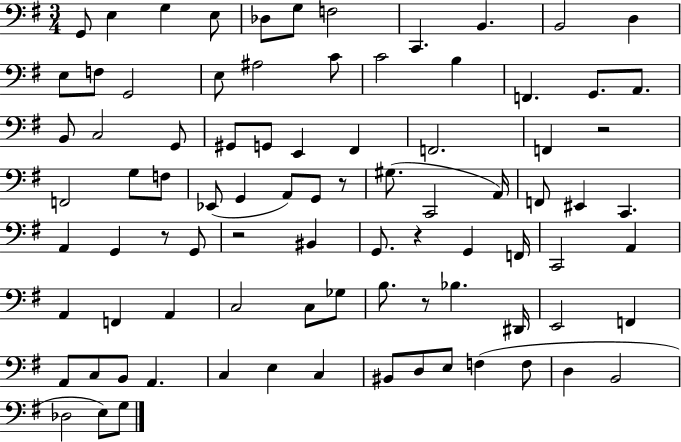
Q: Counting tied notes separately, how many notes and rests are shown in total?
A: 87